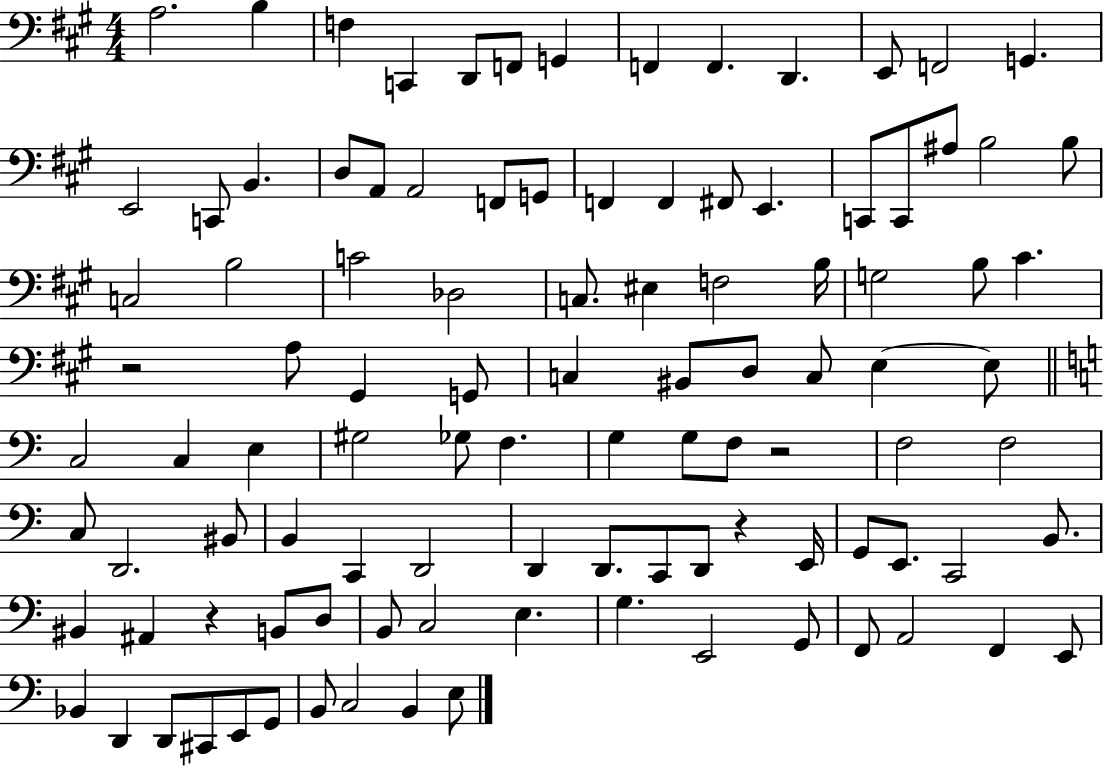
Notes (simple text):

A3/h. B3/q F3/q C2/q D2/e F2/e G2/q F2/q F2/q. D2/q. E2/e F2/h G2/q. E2/h C2/e B2/q. D3/e A2/e A2/h F2/e G2/e F2/q F2/q F#2/e E2/q. C2/e C2/e A#3/e B3/h B3/e C3/h B3/h C4/h Db3/h C3/e. E#3/q F3/h B3/s G3/h B3/e C#4/q. R/h A3/e G#2/q G2/e C3/q B#2/e D3/e C3/e E3/q E3/e C3/h C3/q E3/q G#3/h Gb3/e F3/q. G3/q G3/e F3/e R/h F3/h F3/h C3/e D2/h. B#2/e B2/q C2/q D2/h D2/q D2/e. C2/e D2/e R/q E2/s G2/e E2/e. C2/h B2/e. B#2/q A#2/q R/q B2/e D3/e B2/e C3/h E3/q. G3/q. E2/h G2/e F2/e A2/h F2/q E2/e Bb2/q D2/q D2/e C#2/e E2/e G2/e B2/e C3/h B2/q E3/e